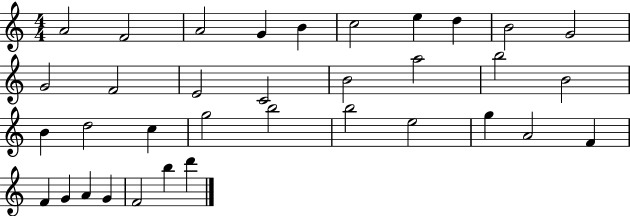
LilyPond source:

{
  \clef treble
  \numericTimeSignature
  \time 4/4
  \key c \major
  a'2 f'2 | a'2 g'4 b'4 | c''2 e''4 d''4 | b'2 g'2 | \break g'2 f'2 | e'2 c'2 | b'2 a''2 | b''2 b'2 | \break b'4 d''2 c''4 | g''2 b''2 | b''2 e''2 | g''4 a'2 f'4 | \break f'4 g'4 a'4 g'4 | f'2 b''4 d'''4 | \bar "|."
}